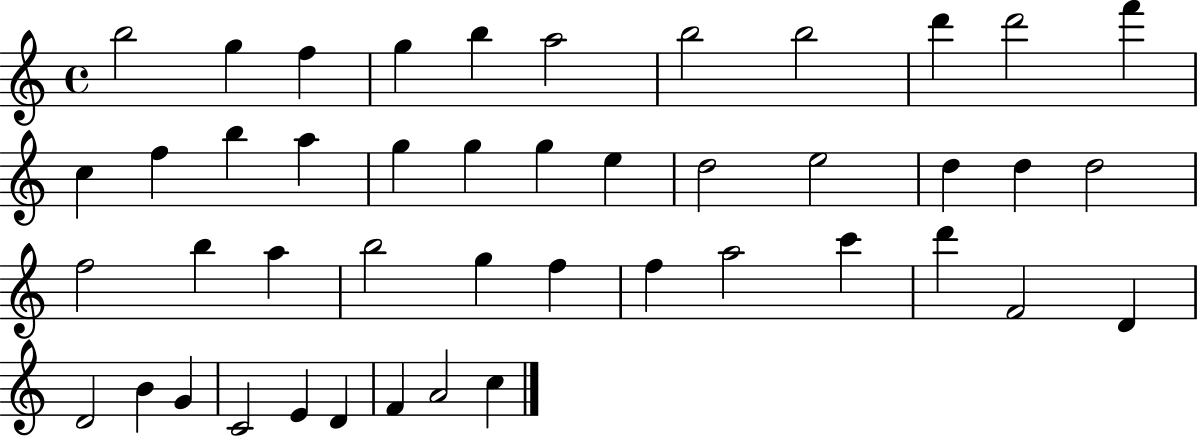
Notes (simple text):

B5/h G5/q F5/q G5/q B5/q A5/h B5/h B5/h D6/q D6/h F6/q C5/q F5/q B5/q A5/q G5/q G5/q G5/q E5/q D5/h E5/h D5/q D5/q D5/h F5/h B5/q A5/q B5/h G5/q F5/q F5/q A5/h C6/q D6/q F4/h D4/q D4/h B4/q G4/q C4/h E4/q D4/q F4/q A4/h C5/q